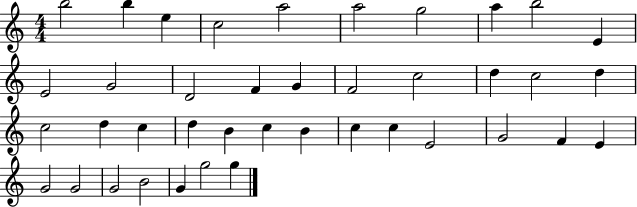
{
  \clef treble
  \numericTimeSignature
  \time 4/4
  \key c \major
  b''2 b''4 e''4 | c''2 a''2 | a''2 g''2 | a''4 b''2 e'4 | \break e'2 g'2 | d'2 f'4 g'4 | f'2 c''2 | d''4 c''2 d''4 | \break c''2 d''4 c''4 | d''4 b'4 c''4 b'4 | c''4 c''4 e'2 | g'2 f'4 e'4 | \break g'2 g'2 | g'2 b'2 | g'4 g''2 g''4 | \bar "|."
}